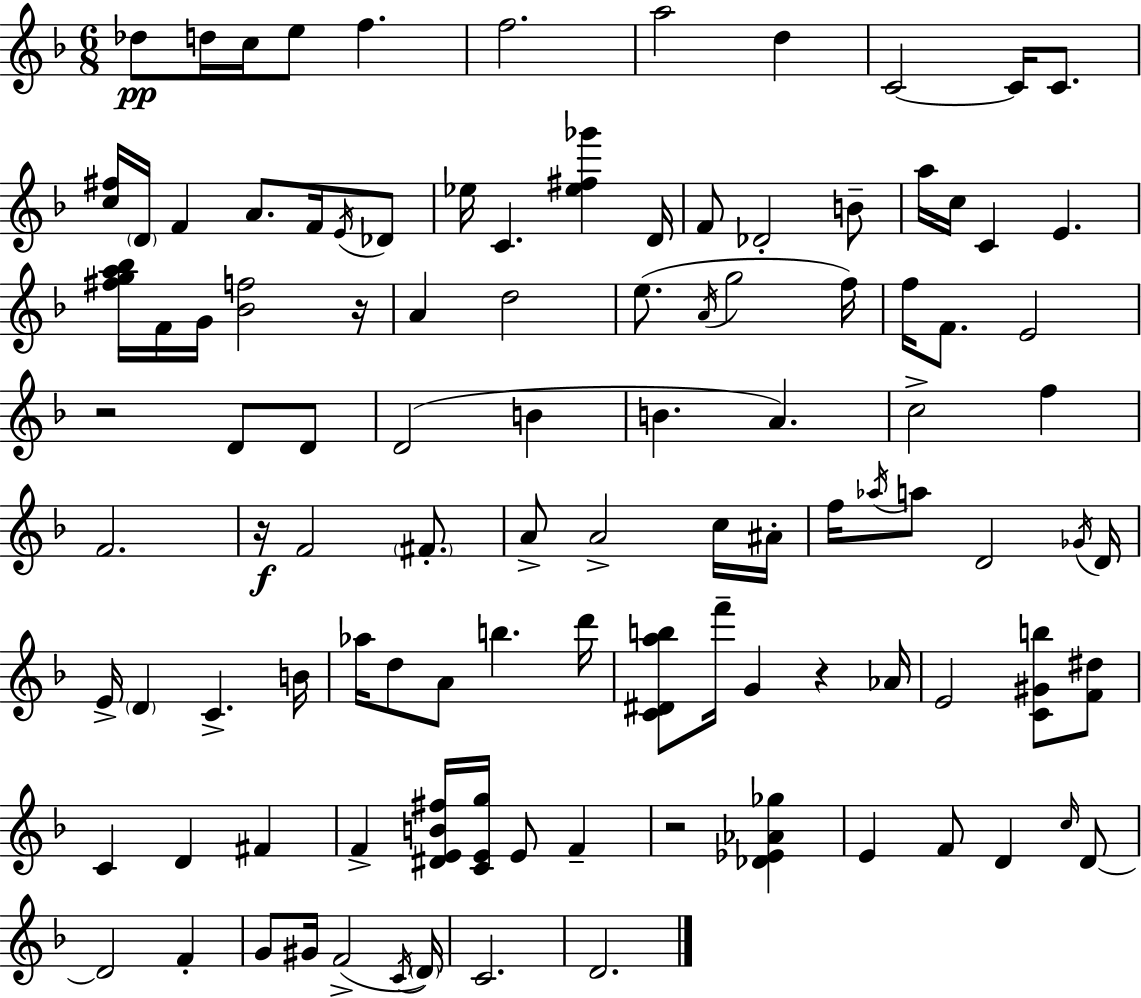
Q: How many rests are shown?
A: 5